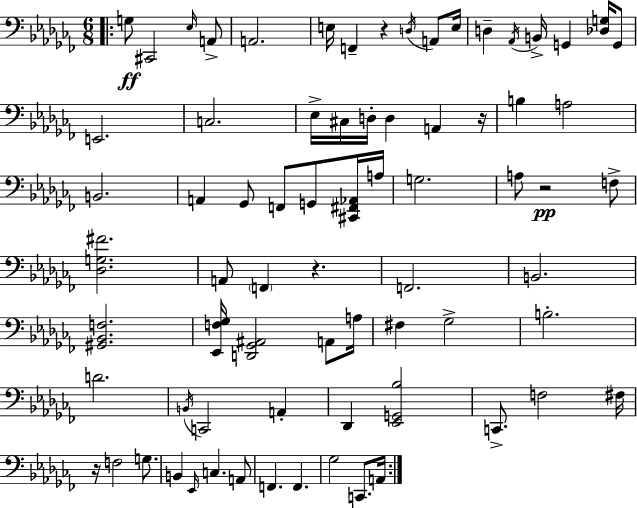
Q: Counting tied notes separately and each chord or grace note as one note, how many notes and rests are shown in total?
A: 73